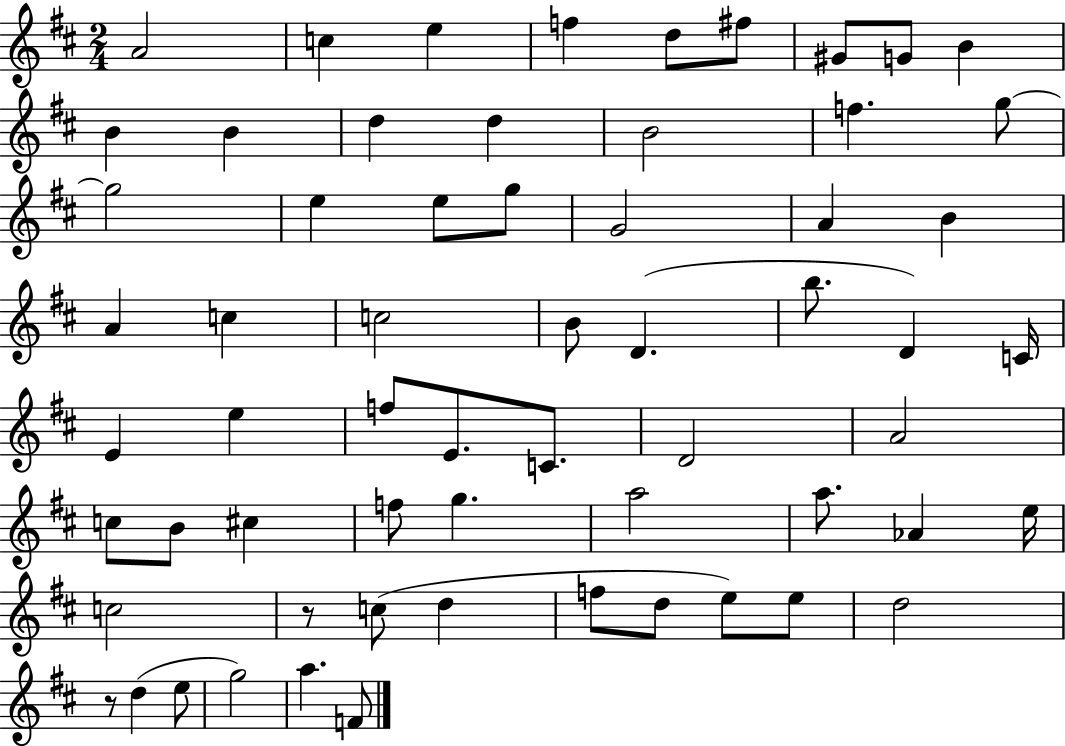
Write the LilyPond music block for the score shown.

{
  \clef treble
  \numericTimeSignature
  \time 2/4
  \key d \major
  a'2 | c''4 e''4 | f''4 d''8 fis''8 | gis'8 g'8 b'4 | \break b'4 b'4 | d''4 d''4 | b'2 | f''4. g''8~ | \break g''2 | e''4 e''8 g''8 | g'2 | a'4 b'4 | \break a'4 c''4 | c''2 | b'8 d'4.( | b''8. d'4) c'16 | \break e'4 e''4 | f''8 e'8. c'8. | d'2 | a'2 | \break c''8 b'8 cis''4 | f''8 g''4. | a''2 | a''8. aes'4 e''16 | \break c''2 | r8 c''8( d''4 | f''8 d''8 e''8) e''8 | d''2 | \break r8 d''4( e''8 | g''2) | a''4. f'8 | \bar "|."
}